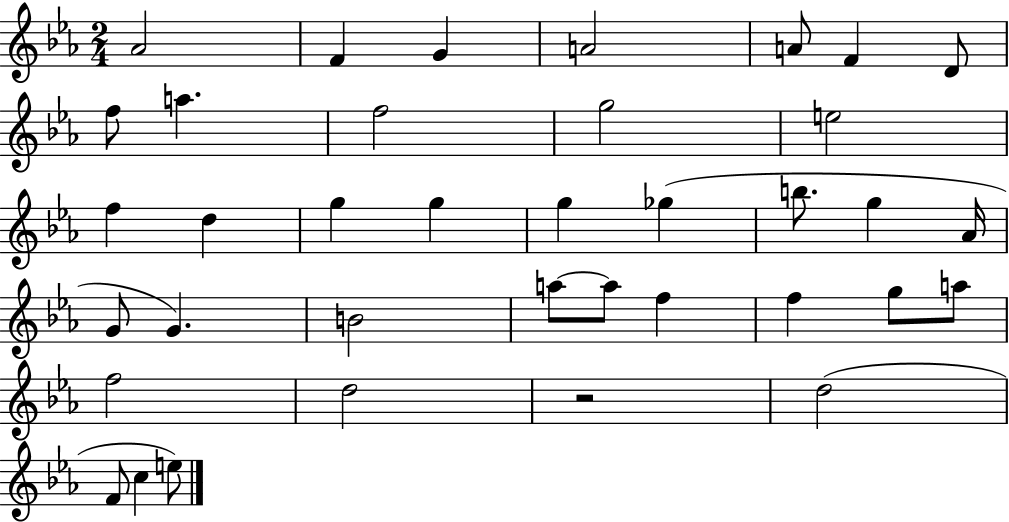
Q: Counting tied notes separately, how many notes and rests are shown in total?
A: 37